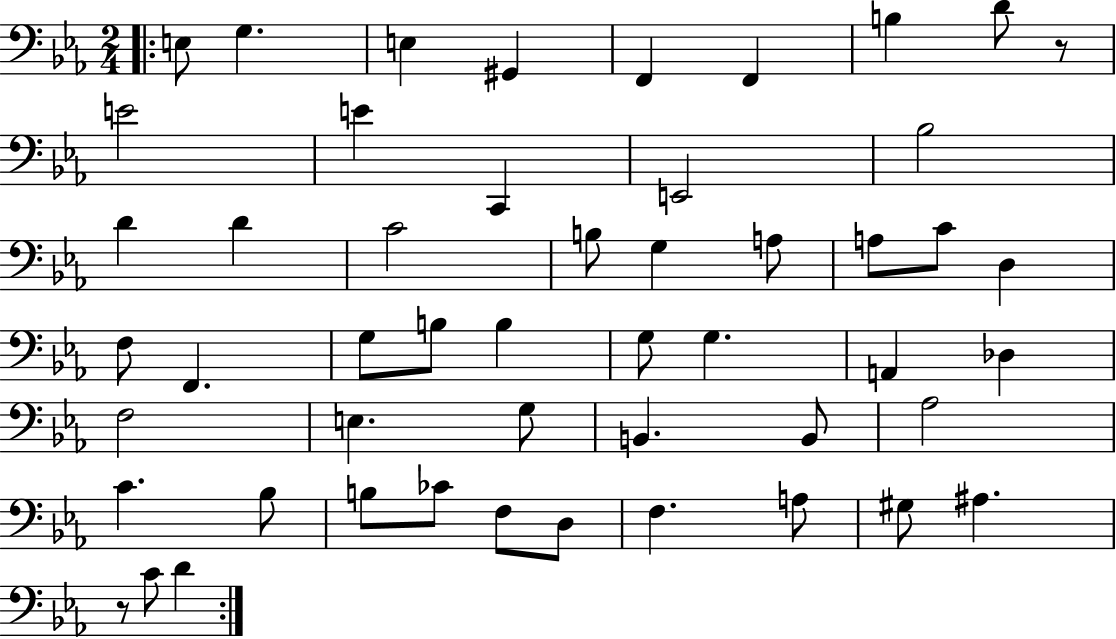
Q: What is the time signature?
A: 2/4